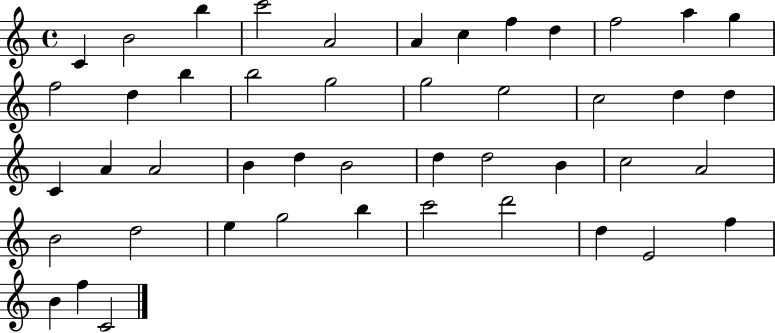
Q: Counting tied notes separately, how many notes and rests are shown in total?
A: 46